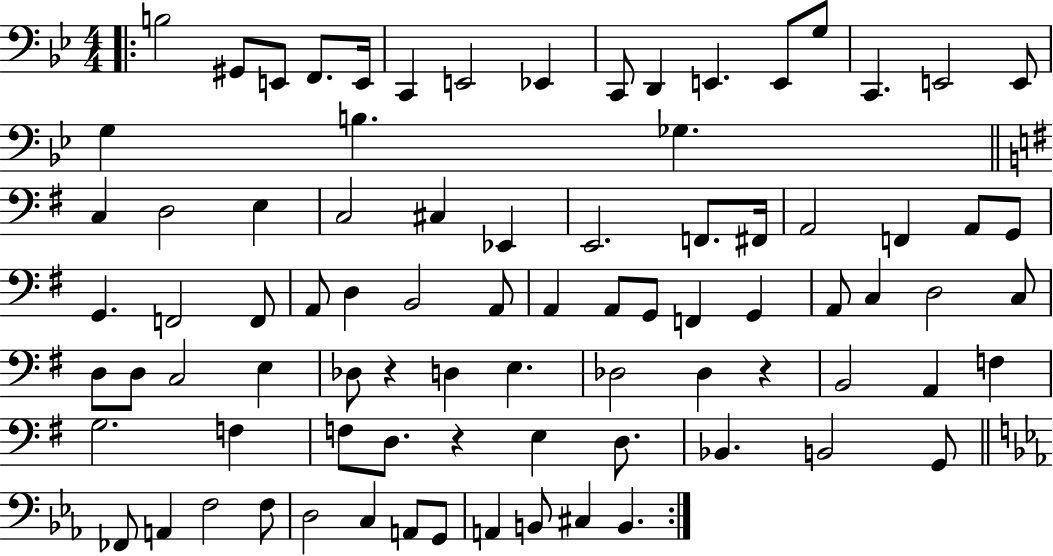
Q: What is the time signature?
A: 4/4